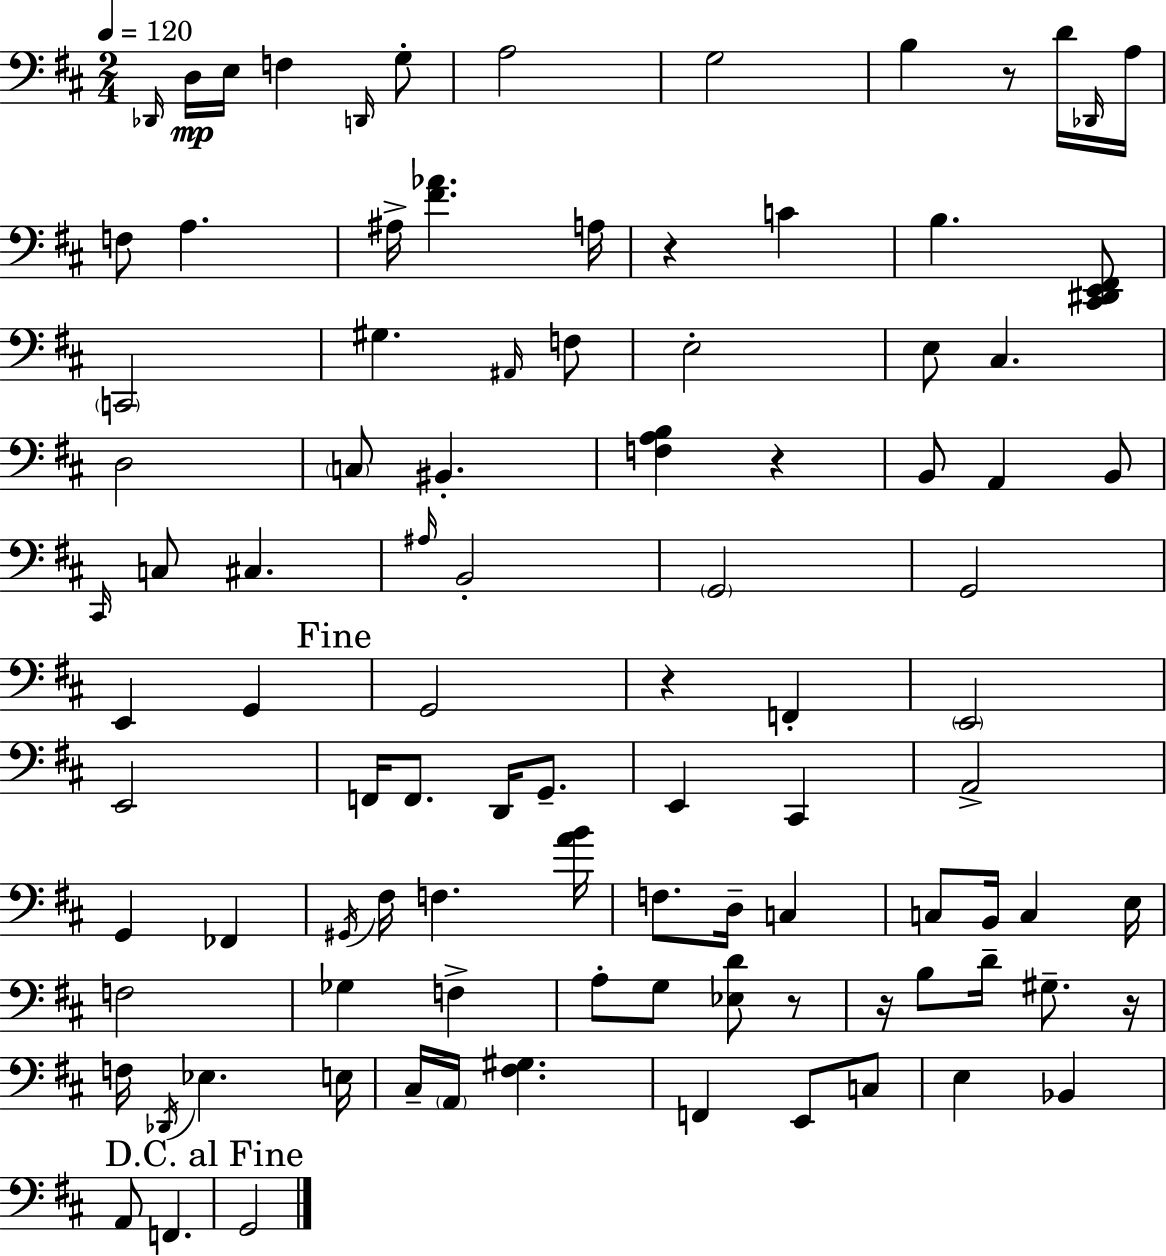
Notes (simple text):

{Db2/s} D3/s E3/s F3/q {D2/s} G3/e A3/h G3/h B3/q R/e D4/s {Db2/s} A3/s F3/e A3/q. A#3/s [F#4,Ab4]/q. A3/s R/q C4/q B3/q. [C#2,D#2,E2,F#2]/e C2/h G#3/q. {A#2/s} F3/e E3/h E3/e C#3/q. D3/h C3/e B#2/q. [F3,A3,B3]/q R/q B2/e A2/q B2/e {C#2/s} C3/e C#3/q. {A#3/s} B2/h G2/h G2/h E2/q G2/q G2/h R/q F2/q E2/h E2/h F2/s F2/e. D2/s G2/e. E2/q C#2/q A2/h G2/q Fb2/q {G#2/s} F#3/s F3/q. [A4,B4]/s F3/e. D3/s C3/q C3/e B2/s C3/q E3/s F3/h Gb3/q F3/q A3/e G3/e [Eb3,D4]/e R/e R/s B3/e D4/s G#3/e. R/s F3/s {Db2/s} Eb3/q. E3/s C#3/s A2/s [F#3,G#3]/q. F2/q E2/e C3/e E3/q Bb2/q A2/e F2/q. G2/h